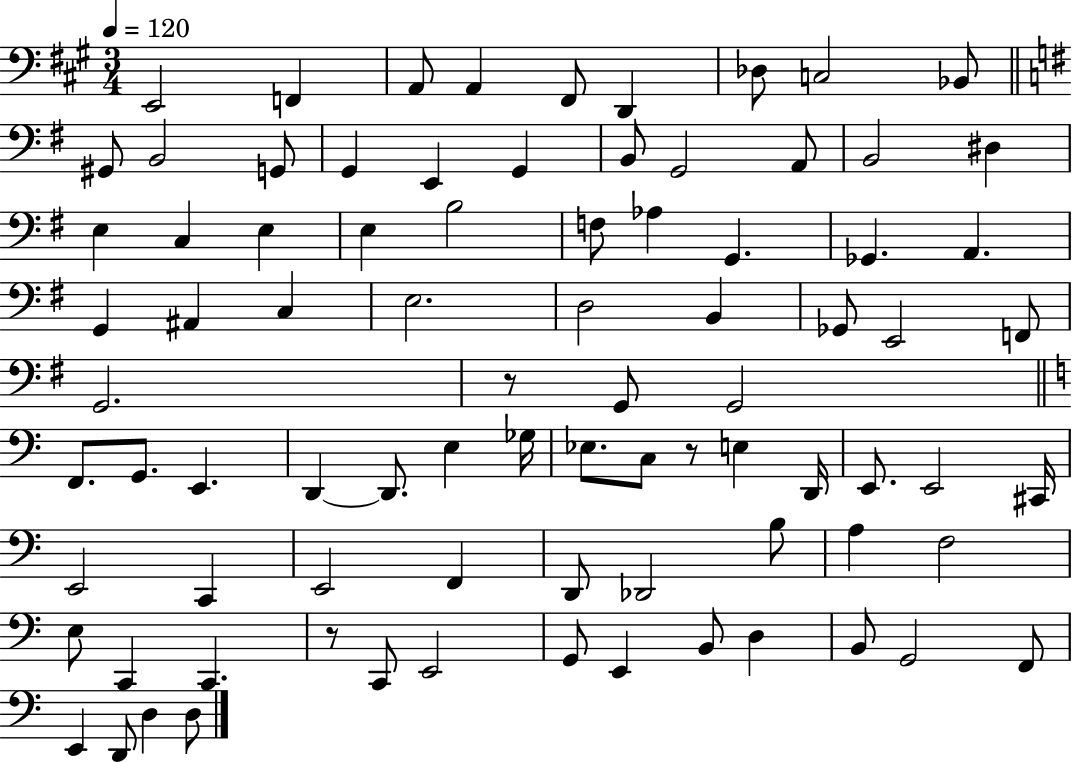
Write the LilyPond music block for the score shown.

{
  \clef bass
  \numericTimeSignature
  \time 3/4
  \key a \major
  \tempo 4 = 120
  e,2 f,4 | a,8 a,4 fis,8 d,4 | des8 c2 bes,8 | \bar "||" \break \key g \major gis,8 b,2 g,8 | g,4 e,4 g,4 | b,8 g,2 a,8 | b,2 dis4 | \break e4 c4 e4 | e4 b2 | f8 aes4 g,4. | ges,4. a,4. | \break g,4 ais,4 c4 | e2. | d2 b,4 | ges,8 e,2 f,8 | \break g,2. | r8 g,8 g,2 | \bar "||" \break \key c \major f,8. g,8. e,4. | d,4~ d,8. e4 ges16 | ees8. c8 r8 e4 d,16 | e,8. e,2 cis,16 | \break e,2 c,4 | e,2 f,4 | d,8 des,2 b8 | a4 f2 | \break e8 c,4 c,4. | r8 c,8 e,2 | g,8 e,4 b,8 d4 | b,8 g,2 f,8 | \break e,4 d,8 d4 d8 | \bar "|."
}